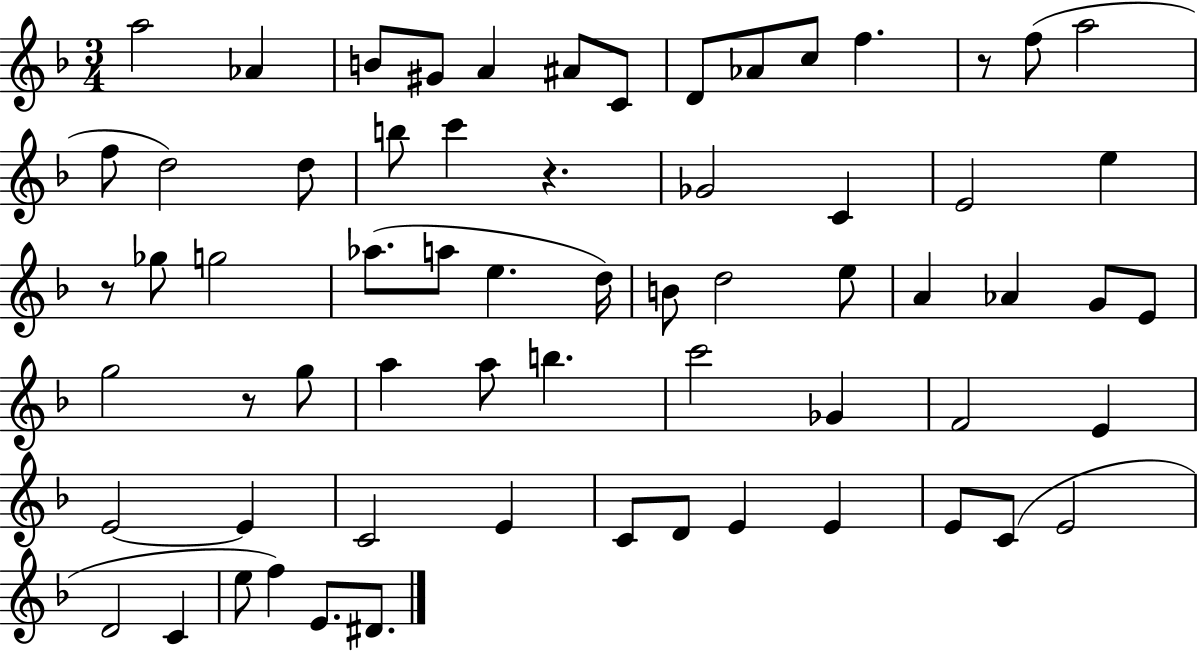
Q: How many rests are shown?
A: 4